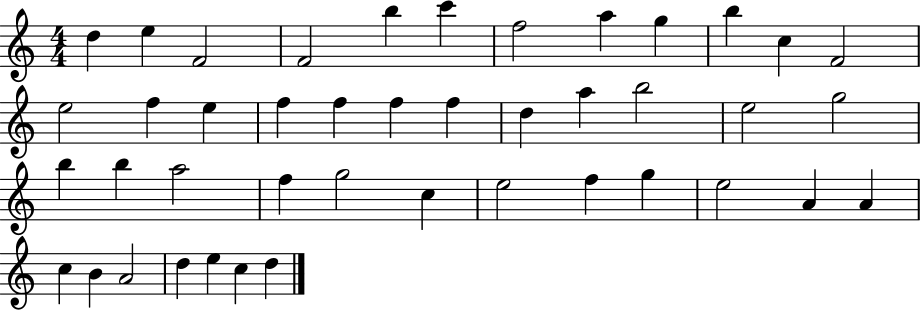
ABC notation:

X:1
T:
M:4/4
L:1/8
K:C
d2 e2 F4 | F4 b2 c'2 | f4 a2 g2 | b2 c2 F4 |
e4 f2 e2 | f2 f2 f2 f2 | d2 a2 b4 | e4 g4 |
b2 b2 a4 | f2 g4 c2 | e4 f2 g2 | e4 A2 A2 |
c2 B2 A4 | d2 e2 c2 d2 |]